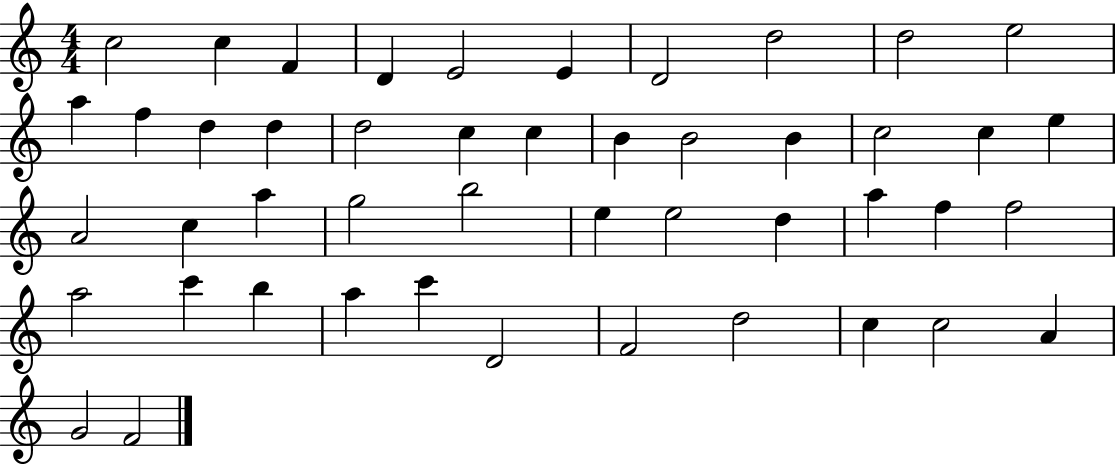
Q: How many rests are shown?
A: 0